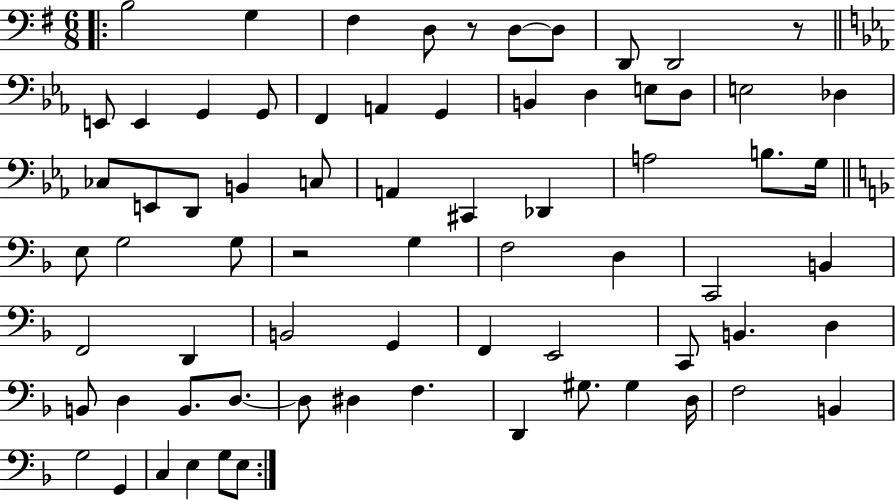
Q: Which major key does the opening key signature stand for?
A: G major